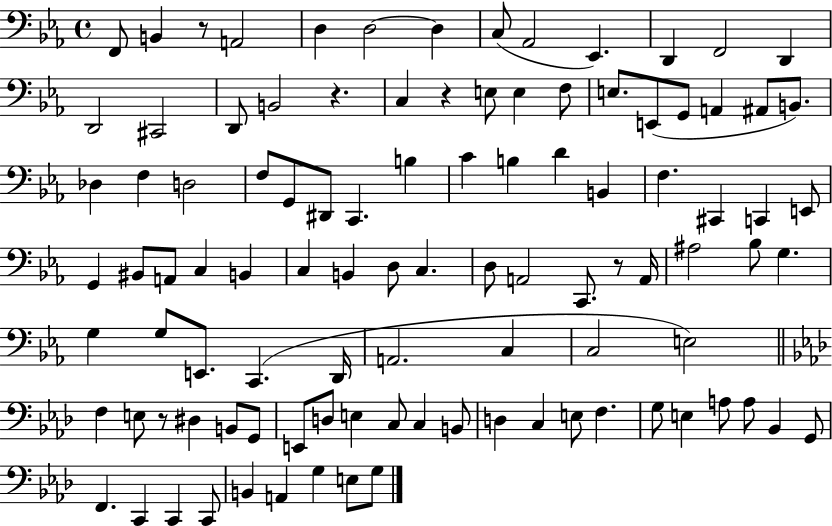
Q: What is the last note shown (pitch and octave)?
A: G3